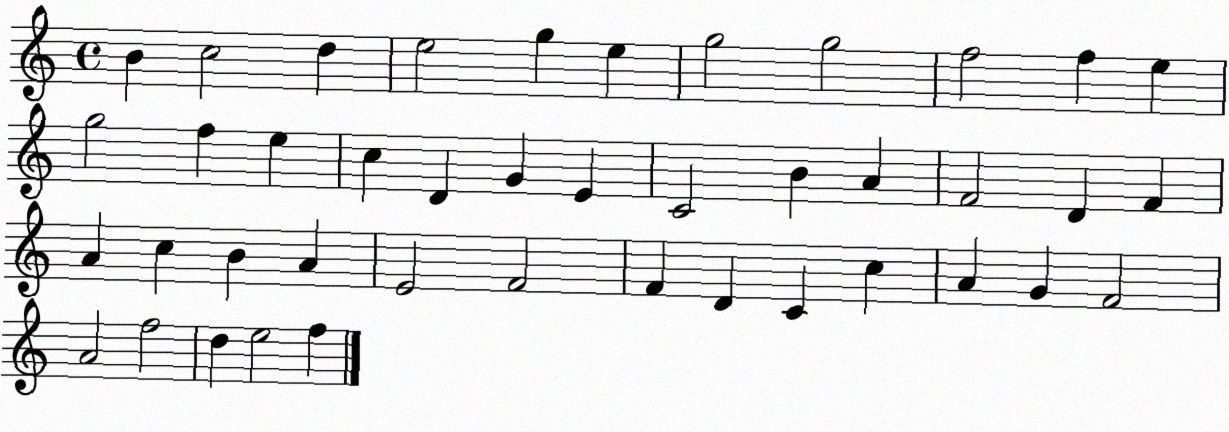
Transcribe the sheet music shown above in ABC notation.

X:1
T:
M:C
L:1/8
K:C
B2 c4 d2 | e4 g2 e2 | g4 g4 | f4 f2 e2 |
g4 f2 e2 | c2 D2 G2 E2 | C4 B2 A2 | F4 D2 F2 |
A2 c2 B2 A2 | E4 F4 | F2 D2 C2 c2 | A2 G2 F4 |
A4 f4 | d2 e4 f2 |]